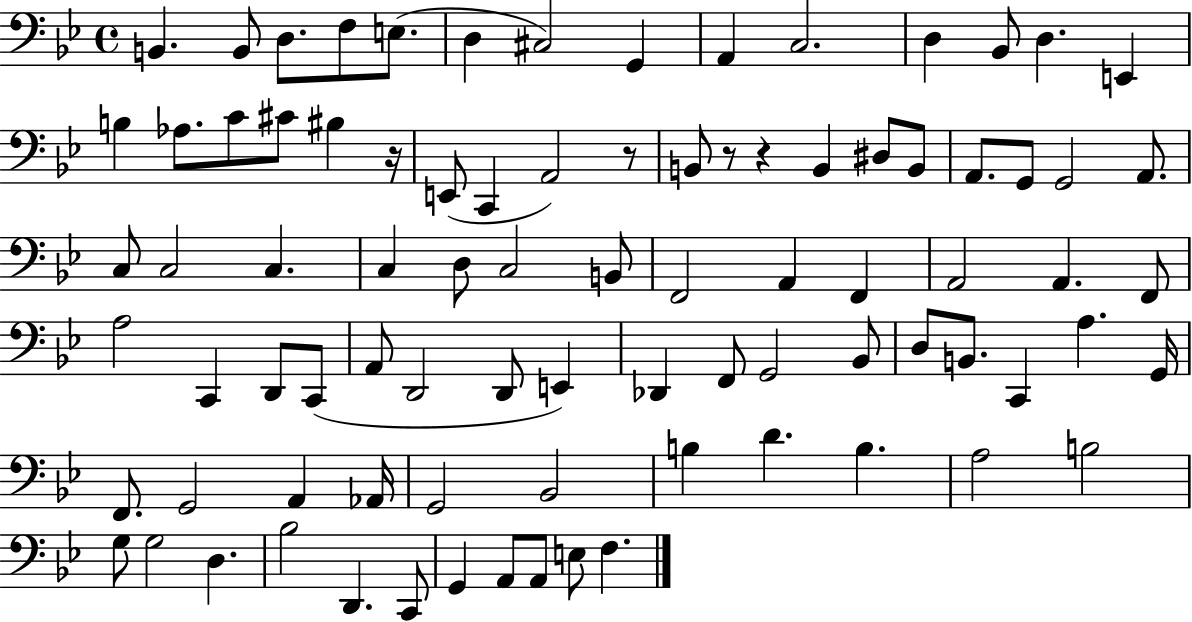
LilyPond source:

{
  \clef bass
  \time 4/4
  \defaultTimeSignature
  \key bes \major
  b,4. b,8 d8. f8 e8.( | d4 cis2) g,4 | a,4 c2. | d4 bes,8 d4. e,4 | \break b4 aes8. c'8 cis'8 bis4 r16 | e,8( c,4 a,2) r8 | b,8 r8 r4 b,4 dis8 b,8 | a,8. g,8 g,2 a,8. | \break c8 c2 c4. | c4 d8 c2 b,8 | f,2 a,4 f,4 | a,2 a,4. f,8 | \break a2 c,4 d,8 c,8( | a,8 d,2 d,8 e,4) | des,4 f,8 g,2 bes,8 | d8 b,8. c,4 a4. g,16 | \break f,8. g,2 a,4 aes,16 | g,2 bes,2 | b4 d'4. b4. | a2 b2 | \break g8 g2 d4. | bes2 d,4. c,8 | g,4 a,8 a,8 e8 f4. | \bar "|."
}